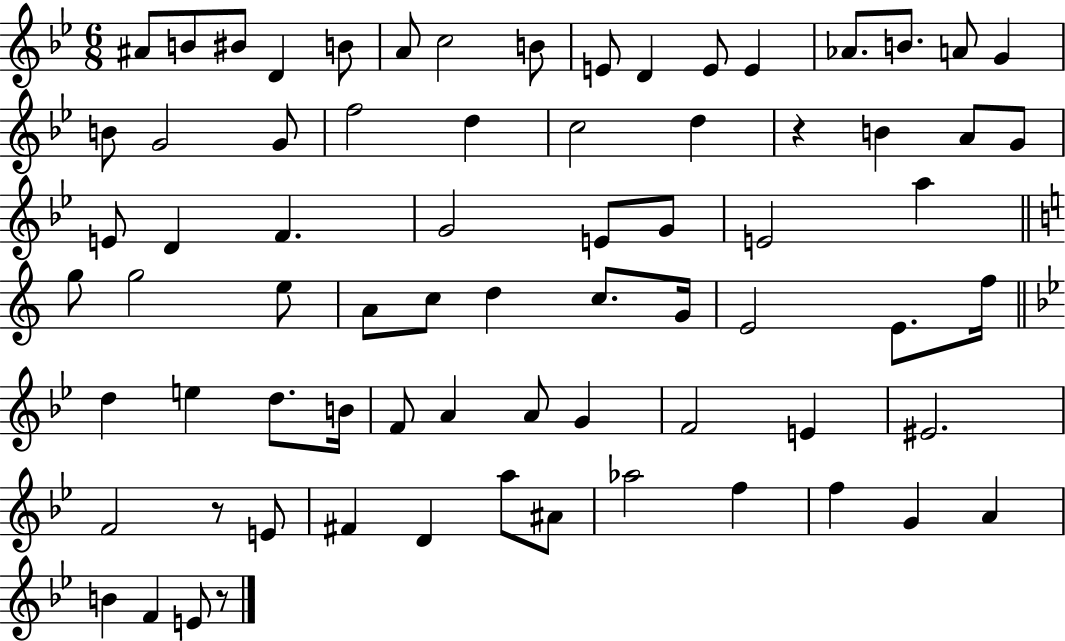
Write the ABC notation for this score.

X:1
T:
M:6/8
L:1/8
K:Bb
^A =B ^B D2 =B | A c4 =B | =E D2 =E =E2 | _A3/2 =B3/2 =A G2 |
=B G4 G | f4 d2 | c4 d2 | z2 =B2 A G |
=E D2 F3 | G4 =E G | =E4 a2 ||
K:C
g g4 e | A c d2 c3/2 G/2 | E4 E3/2 f/2 ||
K:Gm
d2 =e2 d3/2 =B/2 | F A2 A G2 | F4 =E2 | ^E6 |
F4 z =E | ^F2 D2 a ^A | _a4 f2 | f2 G2 A2 |
=B2 F2 =E z |]